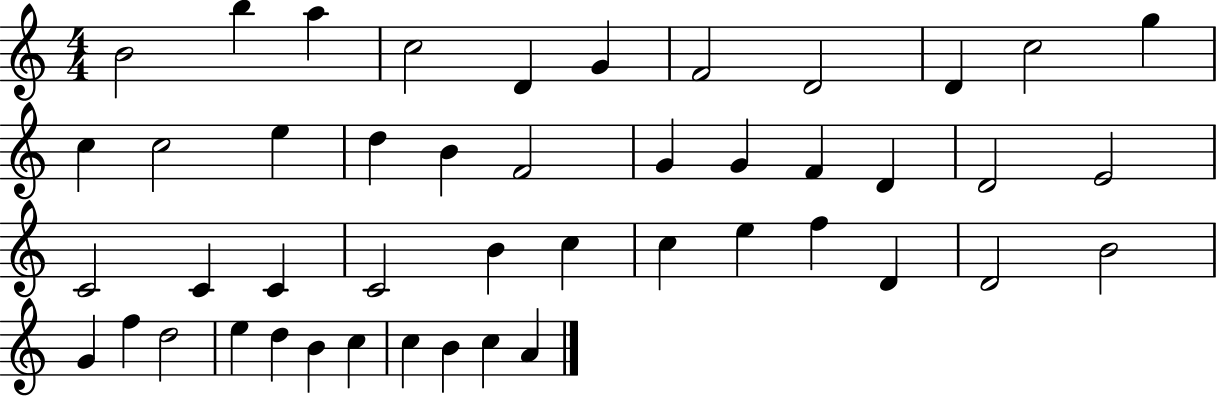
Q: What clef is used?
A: treble